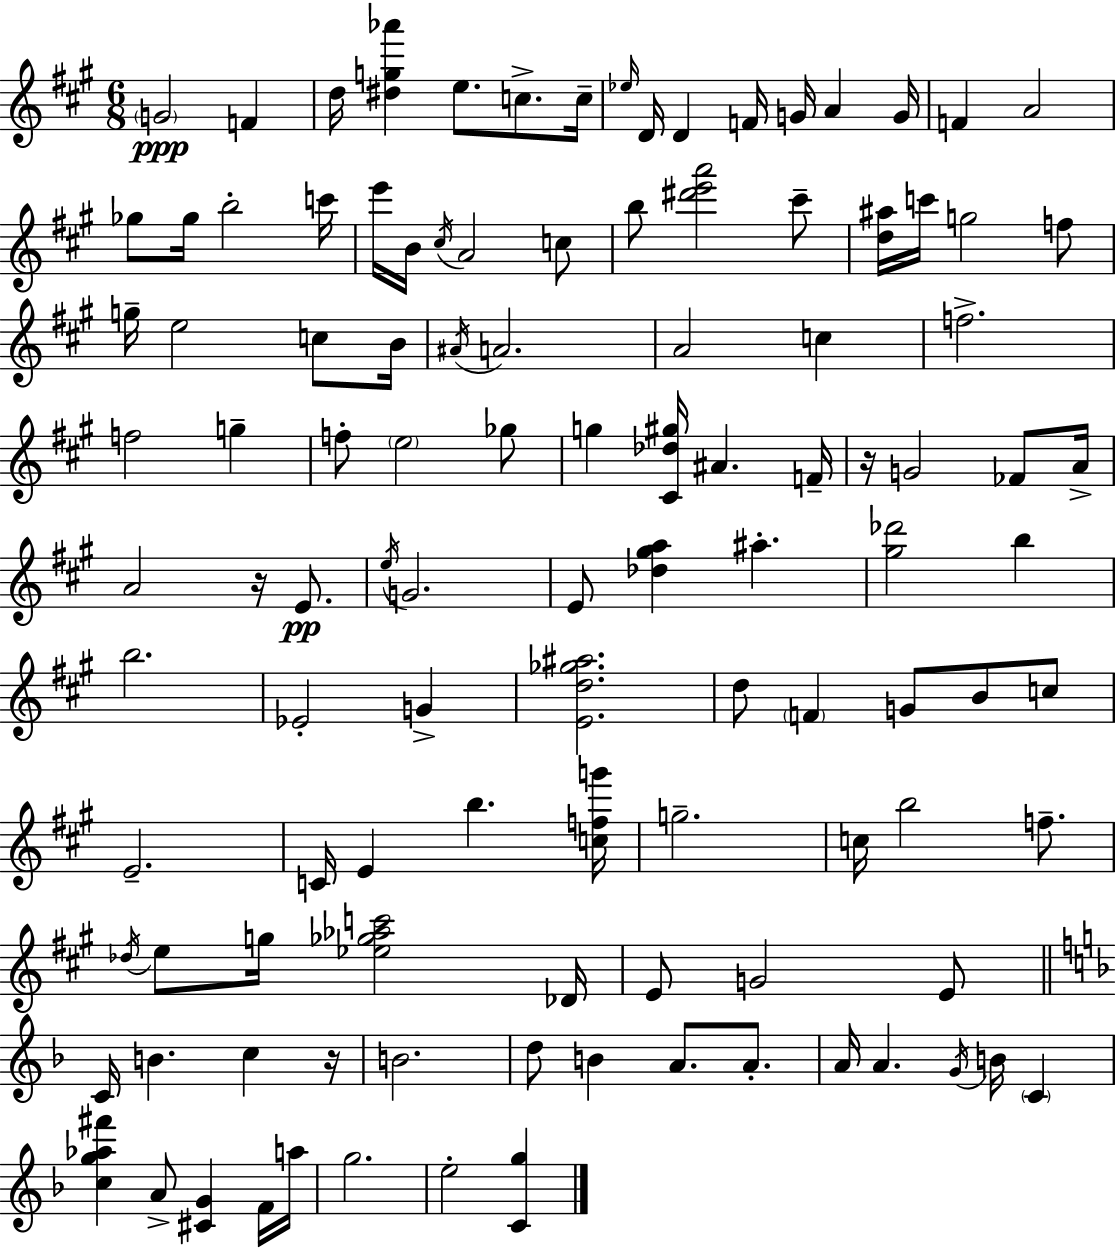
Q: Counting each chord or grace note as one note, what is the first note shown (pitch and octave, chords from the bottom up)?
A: G4